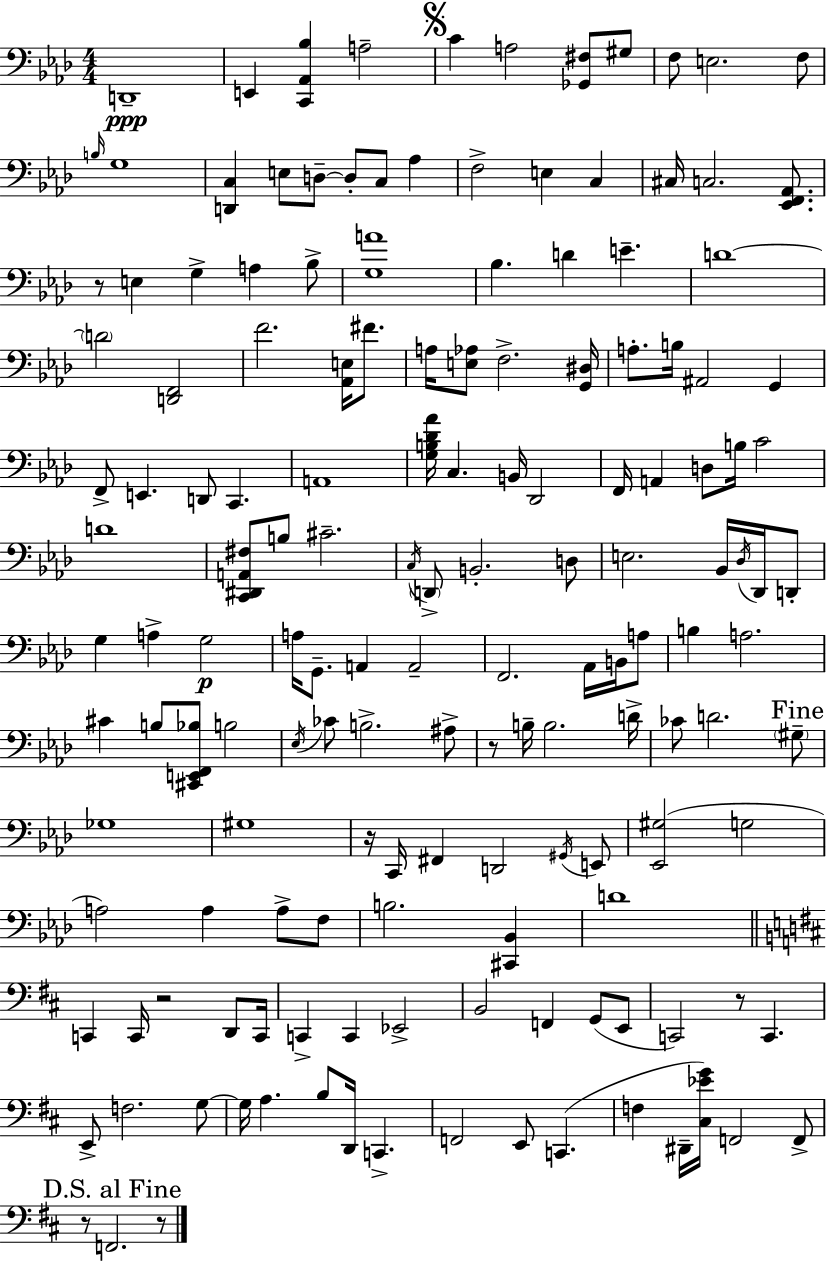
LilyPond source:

{
  \clef bass
  \numericTimeSignature
  \time 4/4
  \key aes \major
  d,1--\ppp | e,4 <c, aes, bes>4 a2-- | \mark \markup { \musicglyph "scripts.segno" } c'4 a2 <ges, fis>8 gis8 | f8 e2. f8 | \break \grace { b16 } g1 | <d, c>4 e8 d8--~ d8-. c8 aes4 | f2-> e4 c4 | cis16 c2. <ees, f, aes,>8. | \break r8 e4 g4-> a4 bes8-> | <g a'>1 | bes4. d'4 e'4.-- | d'1~ | \break \parenthesize d'2 <d, f,>2 | f'2. <aes, e>16 fis'8. | a16 <e aes>8 f2.-> <g, dis>16 | a8.-. b16 ais,2 g,4 | \break f,8-> e,4. d,8 c,4. | a,1 | <g b des' aes'>16 c4. b,16 des,2 | f,16 a,4 d8 b16 c'2 | \break d'1 | <c, dis, a, fis>8 b8 cis'2.-- | \acciaccatura { c16 } \parenthesize d,8-> b,2.-. d8 | e2. bes,16 \acciaccatura { des16 } des,16 d,8-. | \break g4 a4-> g2\p | a16 g,8.-- a,4 a,2-- | f,2. aes,16 b,16 a8 | b4 a2. | \break cis'4 b8 <cis, e, f, bes>8 b2 | \acciaccatura { ees16 } ces'8 b2.-> ais8-> | r8 b16-- b2. d'16-> | ces'8 d'2. \parenthesize gis8-- | \break \once \override Score.RehearsalMark.break-visibility = #begin-of-line-invisible \once \override Score.RehearsalMark.self-alignment-X = #RIGHT \mark "Fine" ges1 | gis1 | r16 c,16 fis,4 d,2 \acciaccatura { gis,16 } e,8 | <ees, gis>2( g2 | \break a2) a4 a8-> f8 | b2. <cis, bes,>4 | d'1 | \bar "||" \break \key d \major c,4 c,16 r2 d,8 c,16 | c,4-> c,4 ees,2-> | b,2 f,4 g,8( e,8 | c,2) r8 c,4. | \break e,8-> f2. g8~ | g16 a4. b8 d,16 c,4.-> | f,2 e,8 c,4.( | f4 dis,16-- <cis ees' g'>16) f,2 f,8-> | \break r8 f,2. r8 | \once \override Score.RehearsalMark.break-visibility = #begin-of-line-invisible \once \override Score.RehearsalMark.self-alignment-X = #RIGHT \mark "D.S. al Fine" \bar "|."
}